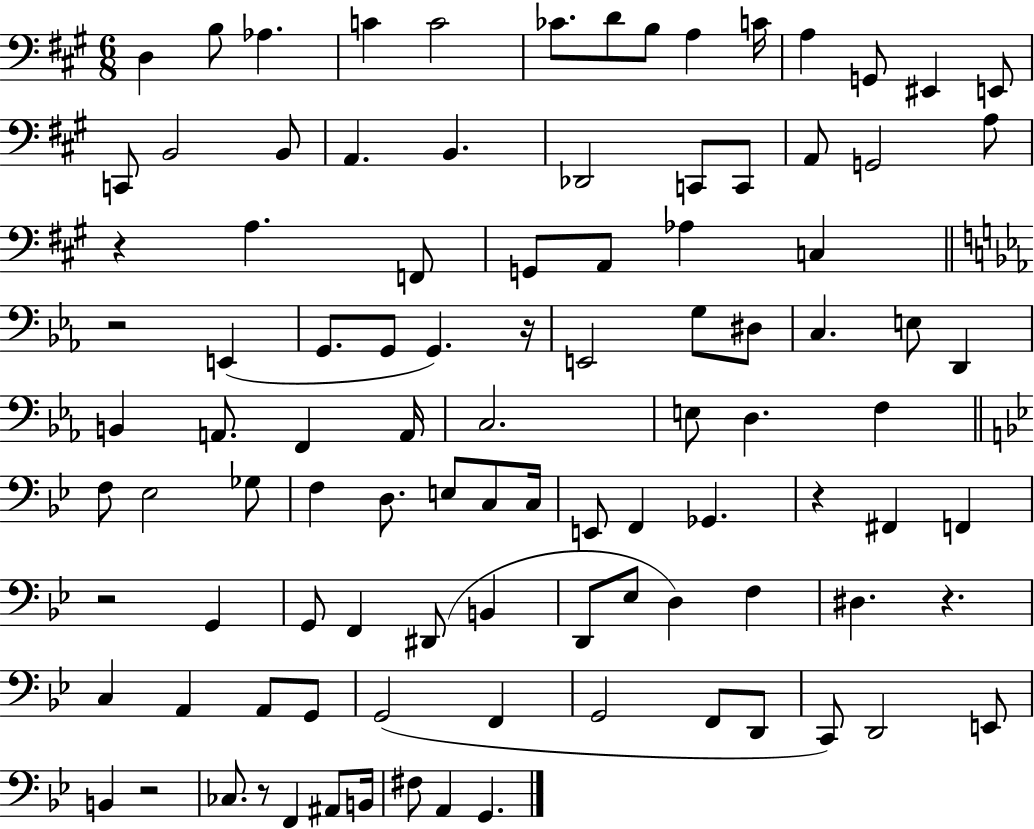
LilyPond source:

{
  \clef bass
  \numericTimeSignature
  \time 6/8
  \key a \major
  d4 b8 aes4. | c'4 c'2 | ces'8. d'8 b8 a4 c'16 | a4 g,8 eis,4 e,8 | \break c,8 b,2 b,8 | a,4. b,4. | des,2 c,8 c,8 | a,8 g,2 a8 | \break r4 a4. f,8 | g,8 a,8 aes4 c4 | \bar "||" \break \key c \minor r2 e,4( | g,8. g,8 g,4.) r16 | e,2 g8 dis8 | c4. e8 d,4 | \break b,4 a,8. f,4 a,16 | c2. | e8 d4. f4 | \bar "||" \break \key bes \major f8 ees2 ges8 | f4 d8. e8 c8 c16 | e,8 f,4 ges,4. | r4 fis,4 f,4 | \break r2 g,4 | g,8 f,4 dis,8( b,4 | d,8 ees8 d4) f4 | dis4. r4. | \break c4 a,4 a,8 g,8 | g,2( f,4 | g,2 f,8 d,8 | c,8) d,2 e,8 | \break b,4 r2 | ces8. r8 f,4 ais,8 b,16 | fis8 a,4 g,4. | \bar "|."
}